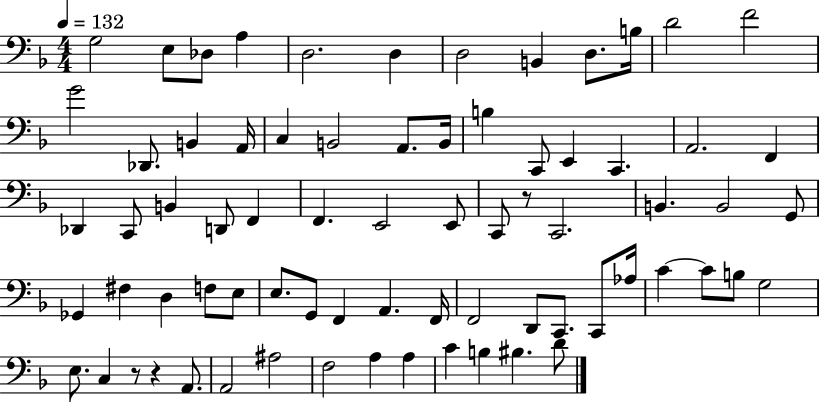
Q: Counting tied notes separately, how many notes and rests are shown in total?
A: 73